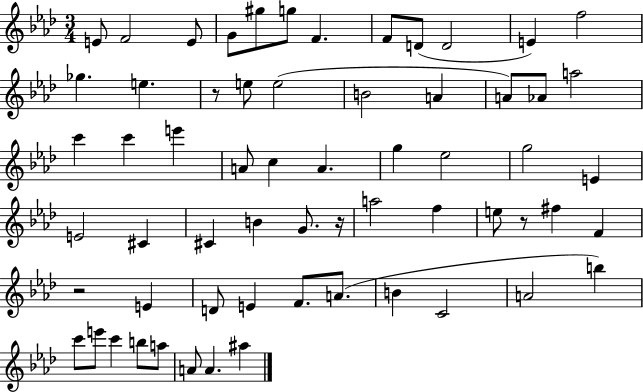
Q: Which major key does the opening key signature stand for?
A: Ab major